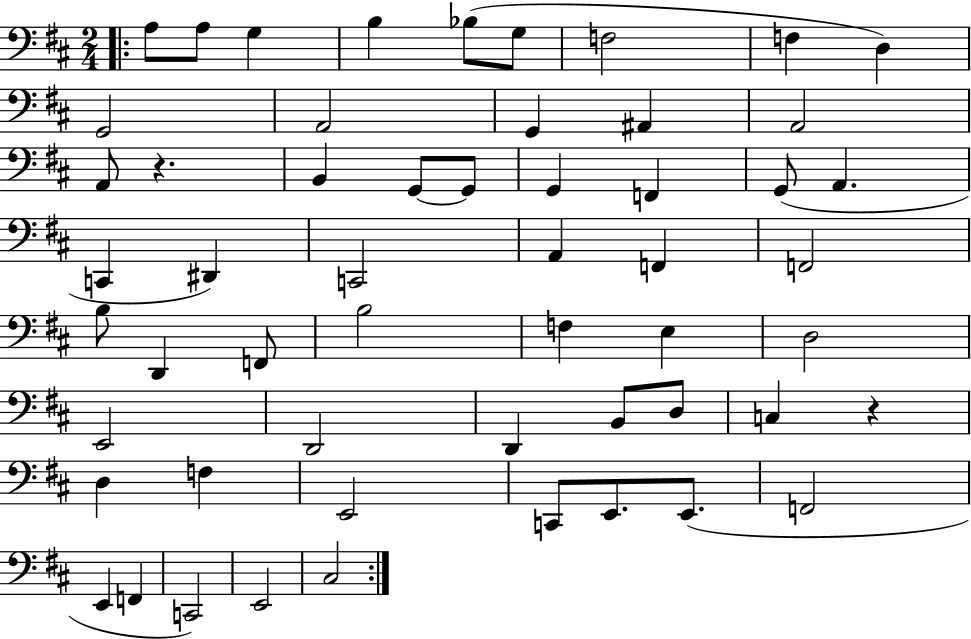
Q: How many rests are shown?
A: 2